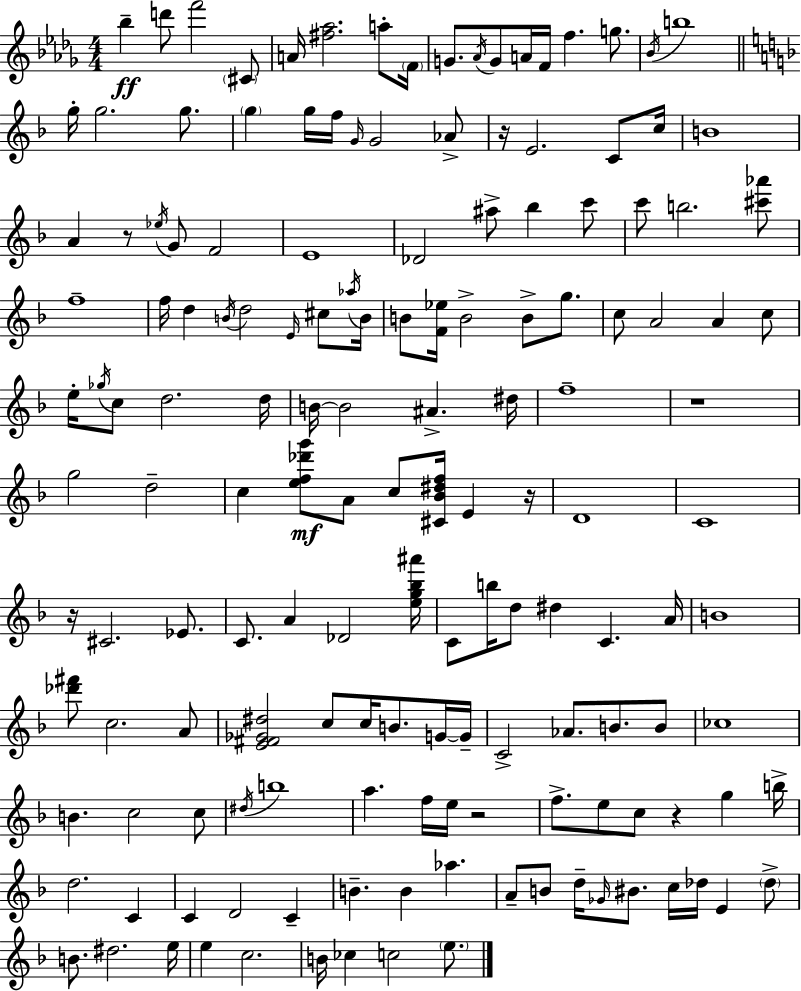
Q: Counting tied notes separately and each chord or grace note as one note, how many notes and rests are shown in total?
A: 153